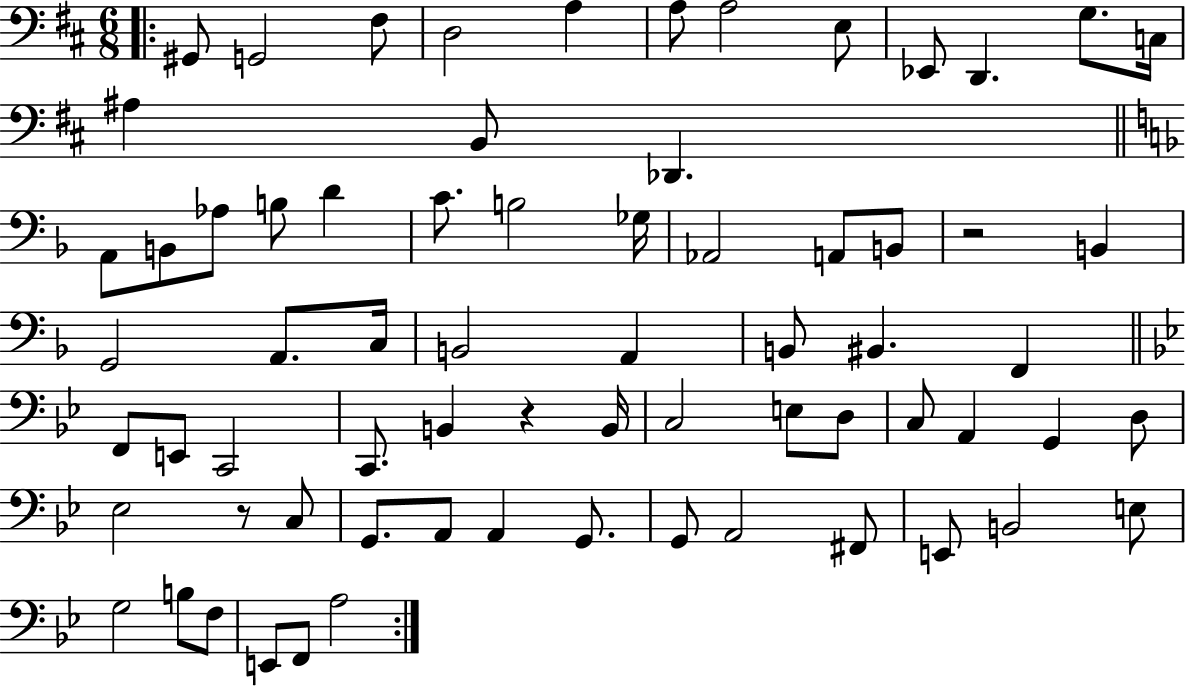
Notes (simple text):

G#2/e G2/h F#3/e D3/h A3/q A3/e A3/h E3/e Eb2/e D2/q. G3/e. C3/s A#3/q B2/e Db2/q. A2/e B2/e Ab3/e B3/e D4/q C4/e. B3/h Gb3/s Ab2/h A2/e B2/e R/h B2/q G2/h A2/e. C3/s B2/h A2/q B2/e B#2/q. F2/q F2/e E2/e C2/h C2/e. B2/q R/q B2/s C3/h E3/e D3/e C3/e A2/q G2/q D3/e Eb3/h R/e C3/e G2/e. A2/e A2/q G2/e. G2/e A2/h F#2/e E2/e B2/h E3/e G3/h B3/e F3/e E2/e F2/e A3/h